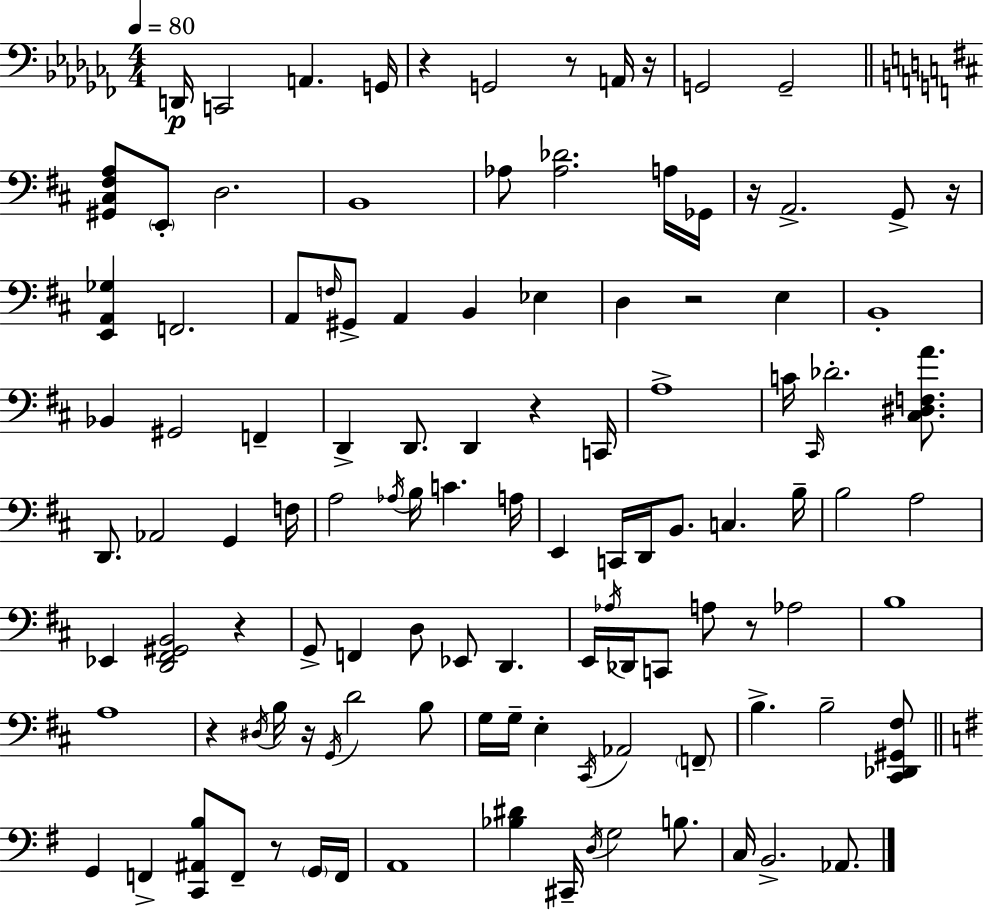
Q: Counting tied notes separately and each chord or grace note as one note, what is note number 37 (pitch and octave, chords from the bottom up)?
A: A3